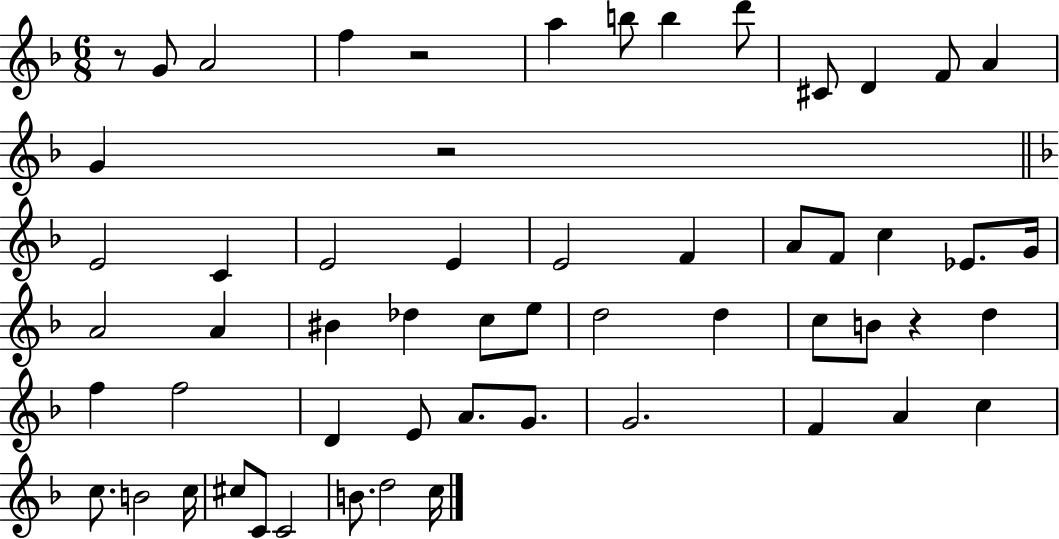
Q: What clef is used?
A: treble